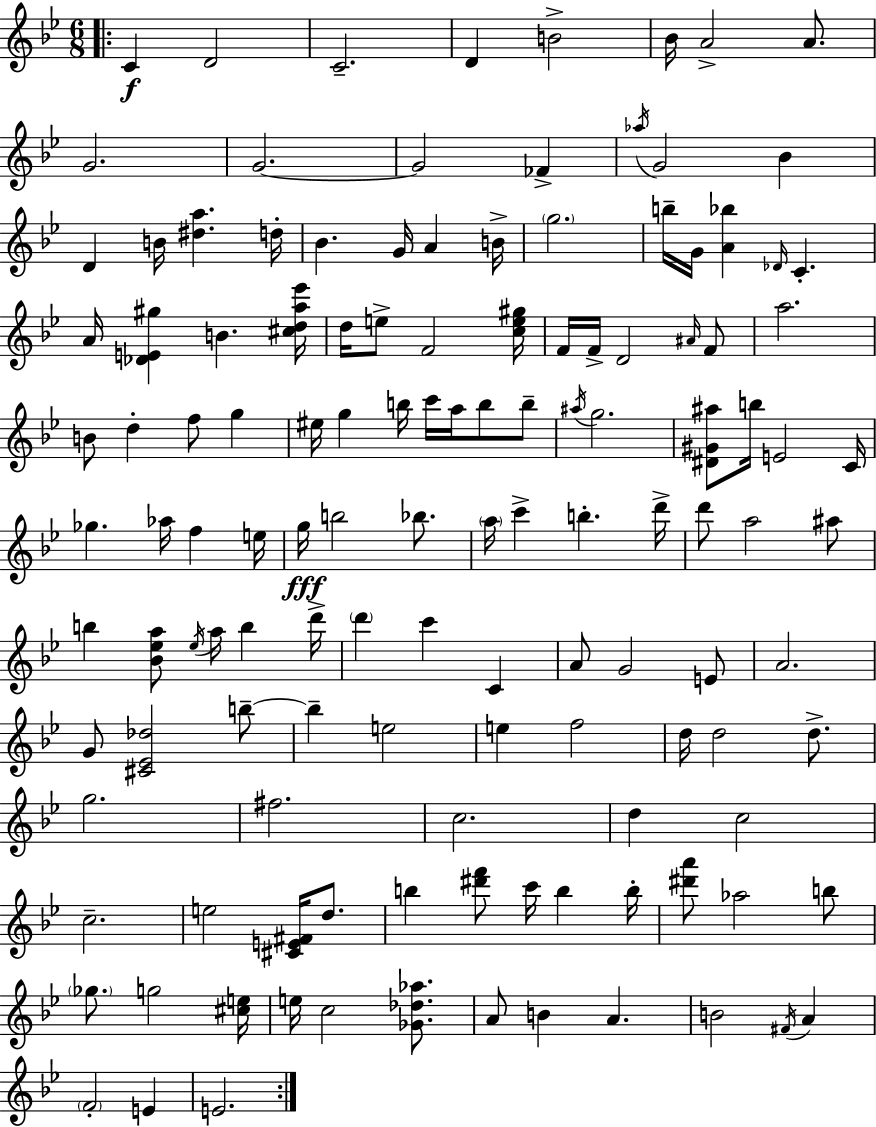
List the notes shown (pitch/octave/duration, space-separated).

C4/q D4/h C4/h. D4/q B4/h Bb4/s A4/h A4/e. G4/h. G4/h. G4/h Fb4/q {Ab5/s} G4/h Bb4/q D4/q B4/s [D#5,A5]/q. D5/s Bb4/q. G4/s A4/q B4/s G5/h. B5/s G4/s [A4,Bb5]/q {Db4/s} C4/q. A4/s [Db4,E4,G#5]/q B4/q. [C#5,D5,A5,Eb6]/s D5/s E5/e F4/h [C5,E5,G#5]/s F4/s F4/s D4/h {A#4/s} F4/e A5/h. B4/e D5/q F5/e G5/q E#5/s G5/q B5/s C6/s A5/s B5/e B5/e {A#5/s} G5/h. [D#4,G#4,A#5]/e B5/s E4/h C4/s Gb5/q. Ab5/s F5/q E5/s G5/s B5/h Bb5/e. A5/s C6/q B5/q. D6/s D6/e A5/h A#5/e B5/q [Bb4,Eb5,A5]/e {Eb5/s} A5/s B5/q D6/s D6/q C6/q C4/q A4/e G4/h E4/e A4/h. G4/e [C#4,Eb4,Db5]/h B5/e B5/q E5/h E5/q F5/h D5/s D5/h D5/e. G5/h. F#5/h. C5/h. D5/q C5/h C5/h. E5/h [C#4,E4,F#4]/s D5/e. B5/q [D#6,F6]/e C6/s B5/q B5/s [D#6,A6]/e Ab5/h B5/e Gb5/e. G5/h [C#5,E5]/s E5/s C5/h [Gb4,Db5,Ab5]/e. A4/e B4/q A4/q. B4/h {F#4/s} A4/q F4/h E4/q E4/h.